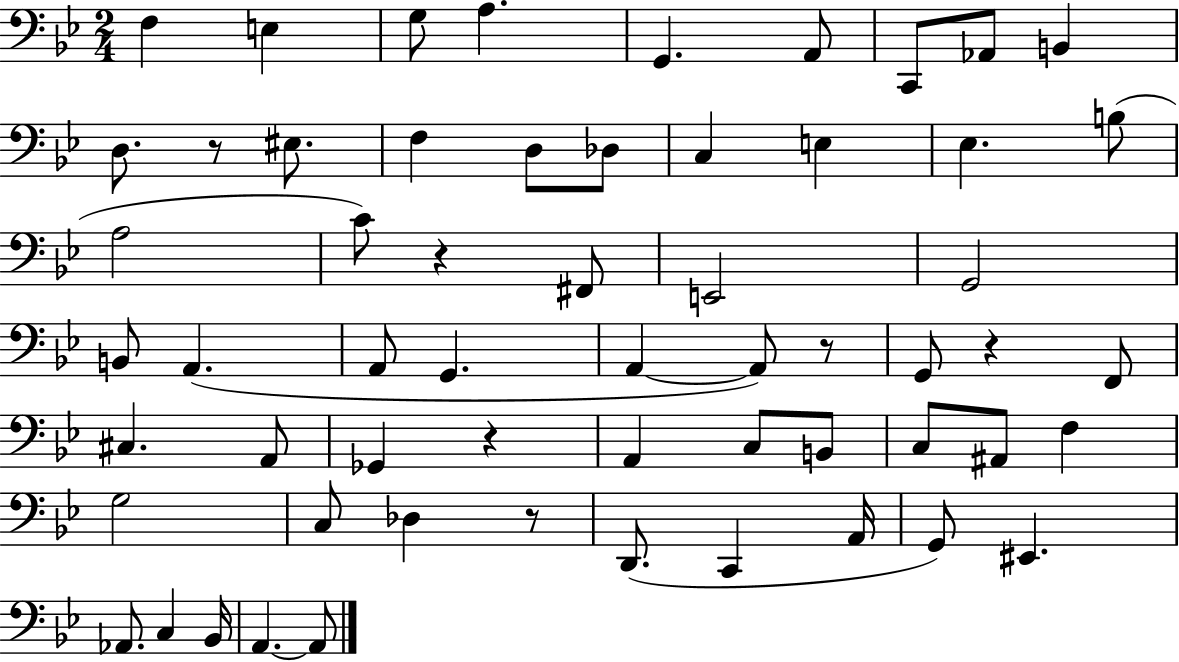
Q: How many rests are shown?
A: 6